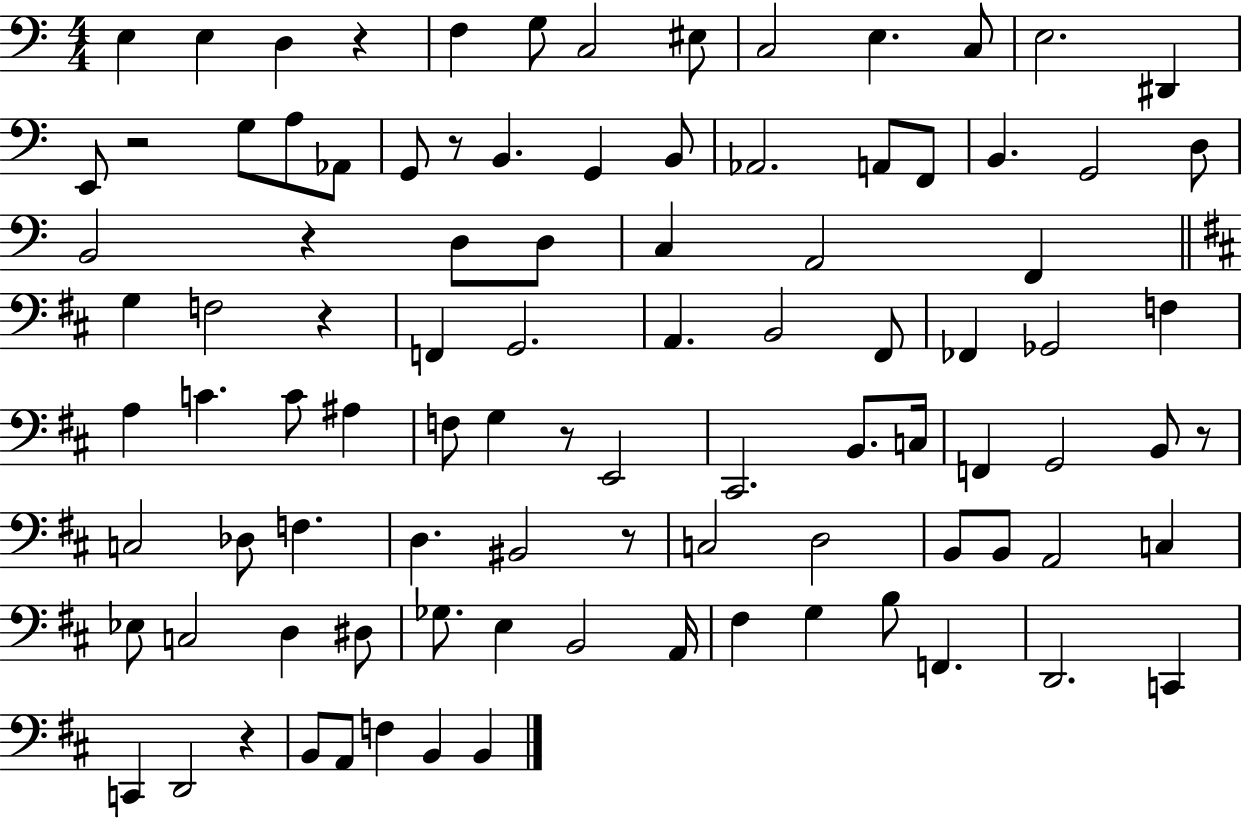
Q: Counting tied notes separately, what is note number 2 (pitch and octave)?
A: E3